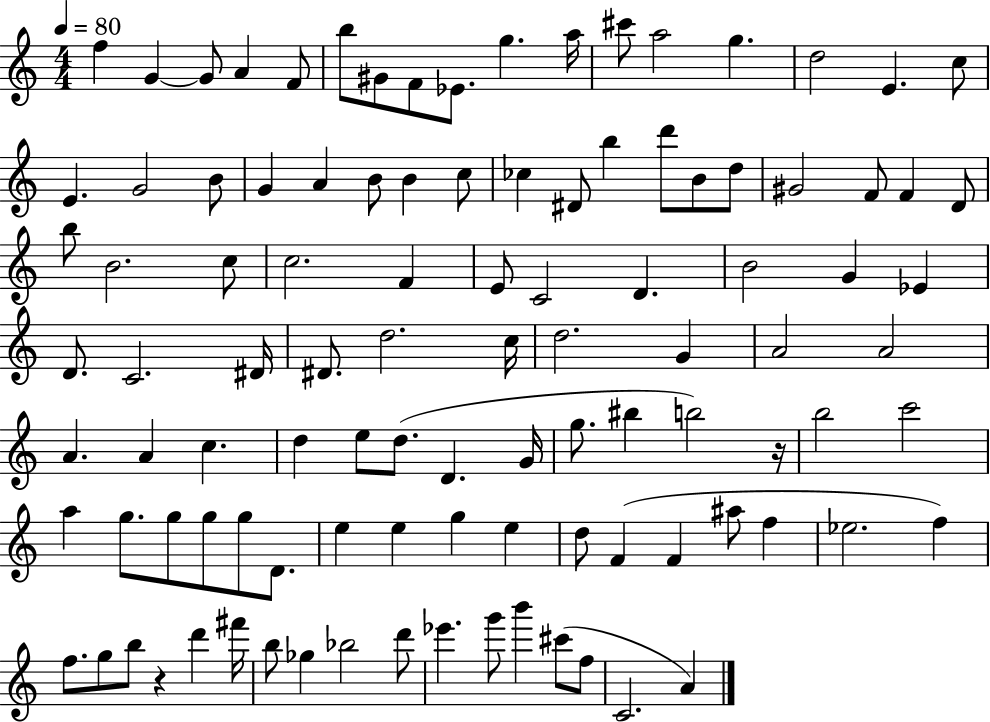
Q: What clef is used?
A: treble